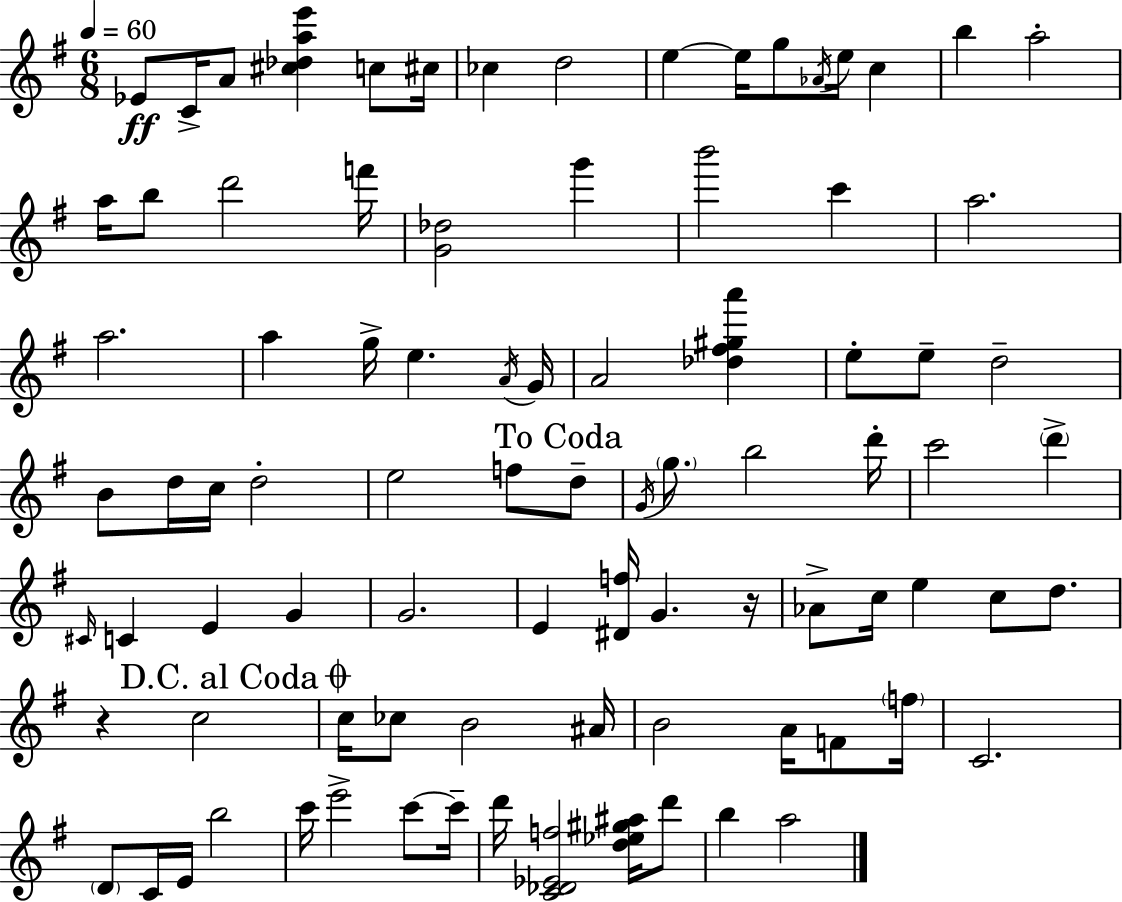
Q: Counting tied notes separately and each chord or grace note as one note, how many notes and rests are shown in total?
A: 88